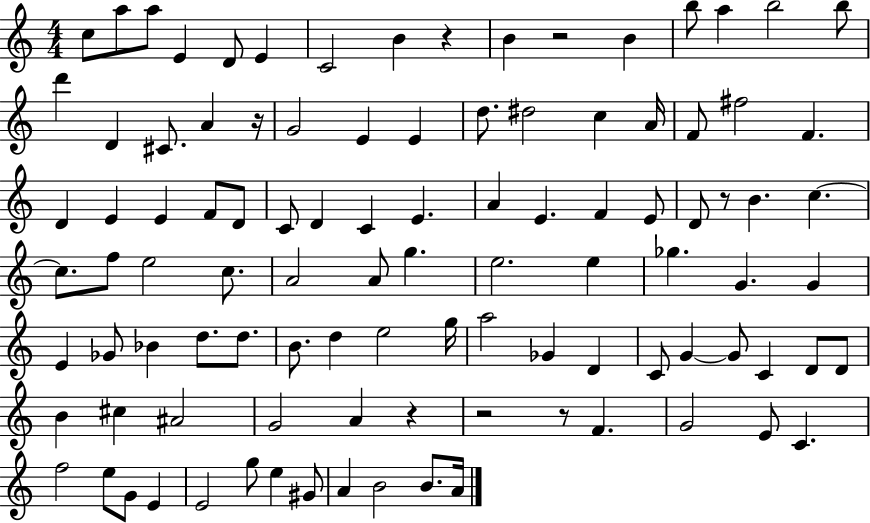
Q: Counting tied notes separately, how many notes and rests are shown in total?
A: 102